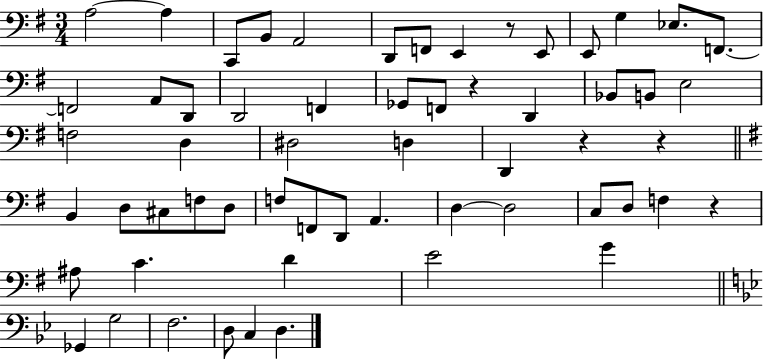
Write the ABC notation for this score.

X:1
T:
M:3/4
L:1/8
K:G clef=bass
A,4- A,2 | C,, B,, A,,4 | D,, =F,, E,,2 z E,, | E,, G,2 _E,3/2 =F,,3/2- |
=F,,4 A,, D,, | D,,4 =F,,2 | _G,, =F,, z2 D,,2 | _B,, =B,, E,4 |
=F,4 D,2 | ^D,4 =D,2 | D,,2 z2 z2 ||
K:G clef=bass
B,,2 D, ^C, =F, D, | =F, =F,, D,, A,,3 | D,2- D,4 | C, D, =F,2 z2 |
^A, C3 D2 | E4 G2 ||
K:Gm clef=bass
_G,,2 =G,4 | F,6 | D, C,2 D,3 |]